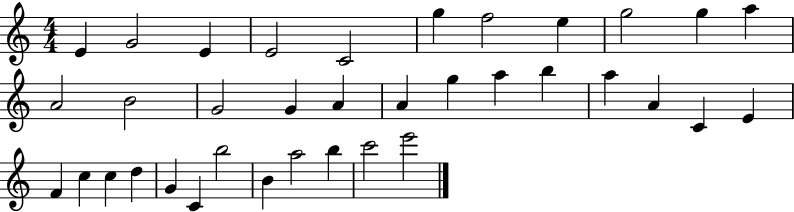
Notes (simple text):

E4/q G4/h E4/q E4/h C4/h G5/q F5/h E5/q G5/h G5/q A5/q A4/h B4/h G4/h G4/q A4/q A4/q G5/q A5/q B5/q A5/q A4/q C4/q E4/q F4/q C5/q C5/q D5/q G4/q C4/q B5/h B4/q A5/h B5/q C6/h E6/h